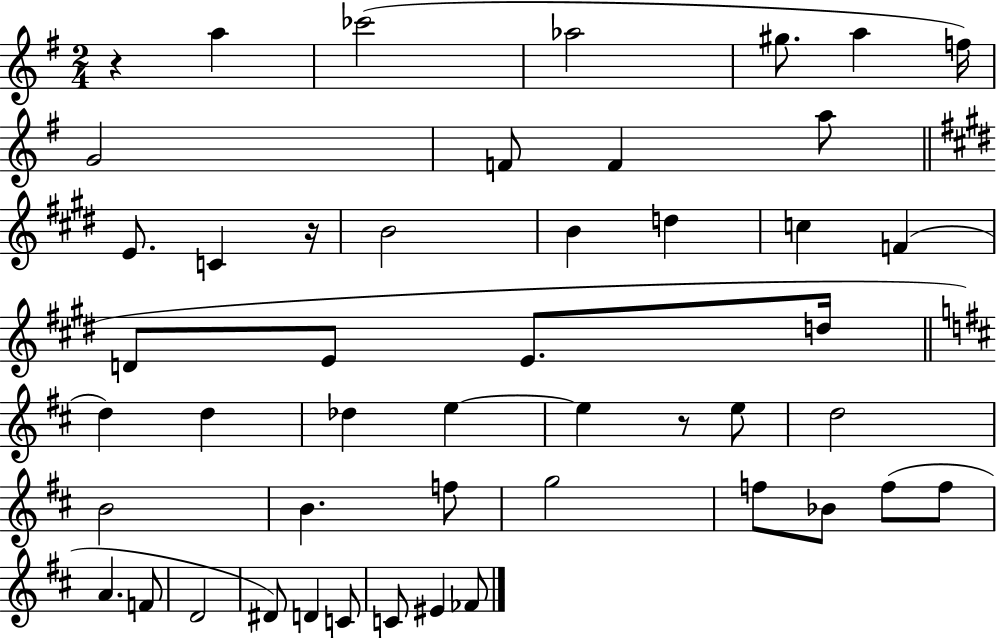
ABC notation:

X:1
T:
M:2/4
L:1/8
K:G
z2 a2 | (_c'4 | _a4 | ^g3/2 a2 =f/2) |
G4 | =F =F2 a ||
K:E
E3/2 =C2 z/2 | B4 | B2 =d2 | =c2 (=F2 |
=D E E3/2 =d/2 ||
K:D
d2) d2 | _d2 e2- | e2 z e | d4 |
B4 | B3 =f | g4 | =f _B (=f =f |
A3 =F | D4 | ^D) =D2 =C | =C ^E2 _F |]